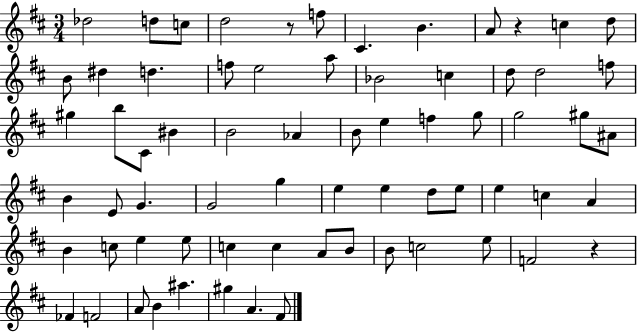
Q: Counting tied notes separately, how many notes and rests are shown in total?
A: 69